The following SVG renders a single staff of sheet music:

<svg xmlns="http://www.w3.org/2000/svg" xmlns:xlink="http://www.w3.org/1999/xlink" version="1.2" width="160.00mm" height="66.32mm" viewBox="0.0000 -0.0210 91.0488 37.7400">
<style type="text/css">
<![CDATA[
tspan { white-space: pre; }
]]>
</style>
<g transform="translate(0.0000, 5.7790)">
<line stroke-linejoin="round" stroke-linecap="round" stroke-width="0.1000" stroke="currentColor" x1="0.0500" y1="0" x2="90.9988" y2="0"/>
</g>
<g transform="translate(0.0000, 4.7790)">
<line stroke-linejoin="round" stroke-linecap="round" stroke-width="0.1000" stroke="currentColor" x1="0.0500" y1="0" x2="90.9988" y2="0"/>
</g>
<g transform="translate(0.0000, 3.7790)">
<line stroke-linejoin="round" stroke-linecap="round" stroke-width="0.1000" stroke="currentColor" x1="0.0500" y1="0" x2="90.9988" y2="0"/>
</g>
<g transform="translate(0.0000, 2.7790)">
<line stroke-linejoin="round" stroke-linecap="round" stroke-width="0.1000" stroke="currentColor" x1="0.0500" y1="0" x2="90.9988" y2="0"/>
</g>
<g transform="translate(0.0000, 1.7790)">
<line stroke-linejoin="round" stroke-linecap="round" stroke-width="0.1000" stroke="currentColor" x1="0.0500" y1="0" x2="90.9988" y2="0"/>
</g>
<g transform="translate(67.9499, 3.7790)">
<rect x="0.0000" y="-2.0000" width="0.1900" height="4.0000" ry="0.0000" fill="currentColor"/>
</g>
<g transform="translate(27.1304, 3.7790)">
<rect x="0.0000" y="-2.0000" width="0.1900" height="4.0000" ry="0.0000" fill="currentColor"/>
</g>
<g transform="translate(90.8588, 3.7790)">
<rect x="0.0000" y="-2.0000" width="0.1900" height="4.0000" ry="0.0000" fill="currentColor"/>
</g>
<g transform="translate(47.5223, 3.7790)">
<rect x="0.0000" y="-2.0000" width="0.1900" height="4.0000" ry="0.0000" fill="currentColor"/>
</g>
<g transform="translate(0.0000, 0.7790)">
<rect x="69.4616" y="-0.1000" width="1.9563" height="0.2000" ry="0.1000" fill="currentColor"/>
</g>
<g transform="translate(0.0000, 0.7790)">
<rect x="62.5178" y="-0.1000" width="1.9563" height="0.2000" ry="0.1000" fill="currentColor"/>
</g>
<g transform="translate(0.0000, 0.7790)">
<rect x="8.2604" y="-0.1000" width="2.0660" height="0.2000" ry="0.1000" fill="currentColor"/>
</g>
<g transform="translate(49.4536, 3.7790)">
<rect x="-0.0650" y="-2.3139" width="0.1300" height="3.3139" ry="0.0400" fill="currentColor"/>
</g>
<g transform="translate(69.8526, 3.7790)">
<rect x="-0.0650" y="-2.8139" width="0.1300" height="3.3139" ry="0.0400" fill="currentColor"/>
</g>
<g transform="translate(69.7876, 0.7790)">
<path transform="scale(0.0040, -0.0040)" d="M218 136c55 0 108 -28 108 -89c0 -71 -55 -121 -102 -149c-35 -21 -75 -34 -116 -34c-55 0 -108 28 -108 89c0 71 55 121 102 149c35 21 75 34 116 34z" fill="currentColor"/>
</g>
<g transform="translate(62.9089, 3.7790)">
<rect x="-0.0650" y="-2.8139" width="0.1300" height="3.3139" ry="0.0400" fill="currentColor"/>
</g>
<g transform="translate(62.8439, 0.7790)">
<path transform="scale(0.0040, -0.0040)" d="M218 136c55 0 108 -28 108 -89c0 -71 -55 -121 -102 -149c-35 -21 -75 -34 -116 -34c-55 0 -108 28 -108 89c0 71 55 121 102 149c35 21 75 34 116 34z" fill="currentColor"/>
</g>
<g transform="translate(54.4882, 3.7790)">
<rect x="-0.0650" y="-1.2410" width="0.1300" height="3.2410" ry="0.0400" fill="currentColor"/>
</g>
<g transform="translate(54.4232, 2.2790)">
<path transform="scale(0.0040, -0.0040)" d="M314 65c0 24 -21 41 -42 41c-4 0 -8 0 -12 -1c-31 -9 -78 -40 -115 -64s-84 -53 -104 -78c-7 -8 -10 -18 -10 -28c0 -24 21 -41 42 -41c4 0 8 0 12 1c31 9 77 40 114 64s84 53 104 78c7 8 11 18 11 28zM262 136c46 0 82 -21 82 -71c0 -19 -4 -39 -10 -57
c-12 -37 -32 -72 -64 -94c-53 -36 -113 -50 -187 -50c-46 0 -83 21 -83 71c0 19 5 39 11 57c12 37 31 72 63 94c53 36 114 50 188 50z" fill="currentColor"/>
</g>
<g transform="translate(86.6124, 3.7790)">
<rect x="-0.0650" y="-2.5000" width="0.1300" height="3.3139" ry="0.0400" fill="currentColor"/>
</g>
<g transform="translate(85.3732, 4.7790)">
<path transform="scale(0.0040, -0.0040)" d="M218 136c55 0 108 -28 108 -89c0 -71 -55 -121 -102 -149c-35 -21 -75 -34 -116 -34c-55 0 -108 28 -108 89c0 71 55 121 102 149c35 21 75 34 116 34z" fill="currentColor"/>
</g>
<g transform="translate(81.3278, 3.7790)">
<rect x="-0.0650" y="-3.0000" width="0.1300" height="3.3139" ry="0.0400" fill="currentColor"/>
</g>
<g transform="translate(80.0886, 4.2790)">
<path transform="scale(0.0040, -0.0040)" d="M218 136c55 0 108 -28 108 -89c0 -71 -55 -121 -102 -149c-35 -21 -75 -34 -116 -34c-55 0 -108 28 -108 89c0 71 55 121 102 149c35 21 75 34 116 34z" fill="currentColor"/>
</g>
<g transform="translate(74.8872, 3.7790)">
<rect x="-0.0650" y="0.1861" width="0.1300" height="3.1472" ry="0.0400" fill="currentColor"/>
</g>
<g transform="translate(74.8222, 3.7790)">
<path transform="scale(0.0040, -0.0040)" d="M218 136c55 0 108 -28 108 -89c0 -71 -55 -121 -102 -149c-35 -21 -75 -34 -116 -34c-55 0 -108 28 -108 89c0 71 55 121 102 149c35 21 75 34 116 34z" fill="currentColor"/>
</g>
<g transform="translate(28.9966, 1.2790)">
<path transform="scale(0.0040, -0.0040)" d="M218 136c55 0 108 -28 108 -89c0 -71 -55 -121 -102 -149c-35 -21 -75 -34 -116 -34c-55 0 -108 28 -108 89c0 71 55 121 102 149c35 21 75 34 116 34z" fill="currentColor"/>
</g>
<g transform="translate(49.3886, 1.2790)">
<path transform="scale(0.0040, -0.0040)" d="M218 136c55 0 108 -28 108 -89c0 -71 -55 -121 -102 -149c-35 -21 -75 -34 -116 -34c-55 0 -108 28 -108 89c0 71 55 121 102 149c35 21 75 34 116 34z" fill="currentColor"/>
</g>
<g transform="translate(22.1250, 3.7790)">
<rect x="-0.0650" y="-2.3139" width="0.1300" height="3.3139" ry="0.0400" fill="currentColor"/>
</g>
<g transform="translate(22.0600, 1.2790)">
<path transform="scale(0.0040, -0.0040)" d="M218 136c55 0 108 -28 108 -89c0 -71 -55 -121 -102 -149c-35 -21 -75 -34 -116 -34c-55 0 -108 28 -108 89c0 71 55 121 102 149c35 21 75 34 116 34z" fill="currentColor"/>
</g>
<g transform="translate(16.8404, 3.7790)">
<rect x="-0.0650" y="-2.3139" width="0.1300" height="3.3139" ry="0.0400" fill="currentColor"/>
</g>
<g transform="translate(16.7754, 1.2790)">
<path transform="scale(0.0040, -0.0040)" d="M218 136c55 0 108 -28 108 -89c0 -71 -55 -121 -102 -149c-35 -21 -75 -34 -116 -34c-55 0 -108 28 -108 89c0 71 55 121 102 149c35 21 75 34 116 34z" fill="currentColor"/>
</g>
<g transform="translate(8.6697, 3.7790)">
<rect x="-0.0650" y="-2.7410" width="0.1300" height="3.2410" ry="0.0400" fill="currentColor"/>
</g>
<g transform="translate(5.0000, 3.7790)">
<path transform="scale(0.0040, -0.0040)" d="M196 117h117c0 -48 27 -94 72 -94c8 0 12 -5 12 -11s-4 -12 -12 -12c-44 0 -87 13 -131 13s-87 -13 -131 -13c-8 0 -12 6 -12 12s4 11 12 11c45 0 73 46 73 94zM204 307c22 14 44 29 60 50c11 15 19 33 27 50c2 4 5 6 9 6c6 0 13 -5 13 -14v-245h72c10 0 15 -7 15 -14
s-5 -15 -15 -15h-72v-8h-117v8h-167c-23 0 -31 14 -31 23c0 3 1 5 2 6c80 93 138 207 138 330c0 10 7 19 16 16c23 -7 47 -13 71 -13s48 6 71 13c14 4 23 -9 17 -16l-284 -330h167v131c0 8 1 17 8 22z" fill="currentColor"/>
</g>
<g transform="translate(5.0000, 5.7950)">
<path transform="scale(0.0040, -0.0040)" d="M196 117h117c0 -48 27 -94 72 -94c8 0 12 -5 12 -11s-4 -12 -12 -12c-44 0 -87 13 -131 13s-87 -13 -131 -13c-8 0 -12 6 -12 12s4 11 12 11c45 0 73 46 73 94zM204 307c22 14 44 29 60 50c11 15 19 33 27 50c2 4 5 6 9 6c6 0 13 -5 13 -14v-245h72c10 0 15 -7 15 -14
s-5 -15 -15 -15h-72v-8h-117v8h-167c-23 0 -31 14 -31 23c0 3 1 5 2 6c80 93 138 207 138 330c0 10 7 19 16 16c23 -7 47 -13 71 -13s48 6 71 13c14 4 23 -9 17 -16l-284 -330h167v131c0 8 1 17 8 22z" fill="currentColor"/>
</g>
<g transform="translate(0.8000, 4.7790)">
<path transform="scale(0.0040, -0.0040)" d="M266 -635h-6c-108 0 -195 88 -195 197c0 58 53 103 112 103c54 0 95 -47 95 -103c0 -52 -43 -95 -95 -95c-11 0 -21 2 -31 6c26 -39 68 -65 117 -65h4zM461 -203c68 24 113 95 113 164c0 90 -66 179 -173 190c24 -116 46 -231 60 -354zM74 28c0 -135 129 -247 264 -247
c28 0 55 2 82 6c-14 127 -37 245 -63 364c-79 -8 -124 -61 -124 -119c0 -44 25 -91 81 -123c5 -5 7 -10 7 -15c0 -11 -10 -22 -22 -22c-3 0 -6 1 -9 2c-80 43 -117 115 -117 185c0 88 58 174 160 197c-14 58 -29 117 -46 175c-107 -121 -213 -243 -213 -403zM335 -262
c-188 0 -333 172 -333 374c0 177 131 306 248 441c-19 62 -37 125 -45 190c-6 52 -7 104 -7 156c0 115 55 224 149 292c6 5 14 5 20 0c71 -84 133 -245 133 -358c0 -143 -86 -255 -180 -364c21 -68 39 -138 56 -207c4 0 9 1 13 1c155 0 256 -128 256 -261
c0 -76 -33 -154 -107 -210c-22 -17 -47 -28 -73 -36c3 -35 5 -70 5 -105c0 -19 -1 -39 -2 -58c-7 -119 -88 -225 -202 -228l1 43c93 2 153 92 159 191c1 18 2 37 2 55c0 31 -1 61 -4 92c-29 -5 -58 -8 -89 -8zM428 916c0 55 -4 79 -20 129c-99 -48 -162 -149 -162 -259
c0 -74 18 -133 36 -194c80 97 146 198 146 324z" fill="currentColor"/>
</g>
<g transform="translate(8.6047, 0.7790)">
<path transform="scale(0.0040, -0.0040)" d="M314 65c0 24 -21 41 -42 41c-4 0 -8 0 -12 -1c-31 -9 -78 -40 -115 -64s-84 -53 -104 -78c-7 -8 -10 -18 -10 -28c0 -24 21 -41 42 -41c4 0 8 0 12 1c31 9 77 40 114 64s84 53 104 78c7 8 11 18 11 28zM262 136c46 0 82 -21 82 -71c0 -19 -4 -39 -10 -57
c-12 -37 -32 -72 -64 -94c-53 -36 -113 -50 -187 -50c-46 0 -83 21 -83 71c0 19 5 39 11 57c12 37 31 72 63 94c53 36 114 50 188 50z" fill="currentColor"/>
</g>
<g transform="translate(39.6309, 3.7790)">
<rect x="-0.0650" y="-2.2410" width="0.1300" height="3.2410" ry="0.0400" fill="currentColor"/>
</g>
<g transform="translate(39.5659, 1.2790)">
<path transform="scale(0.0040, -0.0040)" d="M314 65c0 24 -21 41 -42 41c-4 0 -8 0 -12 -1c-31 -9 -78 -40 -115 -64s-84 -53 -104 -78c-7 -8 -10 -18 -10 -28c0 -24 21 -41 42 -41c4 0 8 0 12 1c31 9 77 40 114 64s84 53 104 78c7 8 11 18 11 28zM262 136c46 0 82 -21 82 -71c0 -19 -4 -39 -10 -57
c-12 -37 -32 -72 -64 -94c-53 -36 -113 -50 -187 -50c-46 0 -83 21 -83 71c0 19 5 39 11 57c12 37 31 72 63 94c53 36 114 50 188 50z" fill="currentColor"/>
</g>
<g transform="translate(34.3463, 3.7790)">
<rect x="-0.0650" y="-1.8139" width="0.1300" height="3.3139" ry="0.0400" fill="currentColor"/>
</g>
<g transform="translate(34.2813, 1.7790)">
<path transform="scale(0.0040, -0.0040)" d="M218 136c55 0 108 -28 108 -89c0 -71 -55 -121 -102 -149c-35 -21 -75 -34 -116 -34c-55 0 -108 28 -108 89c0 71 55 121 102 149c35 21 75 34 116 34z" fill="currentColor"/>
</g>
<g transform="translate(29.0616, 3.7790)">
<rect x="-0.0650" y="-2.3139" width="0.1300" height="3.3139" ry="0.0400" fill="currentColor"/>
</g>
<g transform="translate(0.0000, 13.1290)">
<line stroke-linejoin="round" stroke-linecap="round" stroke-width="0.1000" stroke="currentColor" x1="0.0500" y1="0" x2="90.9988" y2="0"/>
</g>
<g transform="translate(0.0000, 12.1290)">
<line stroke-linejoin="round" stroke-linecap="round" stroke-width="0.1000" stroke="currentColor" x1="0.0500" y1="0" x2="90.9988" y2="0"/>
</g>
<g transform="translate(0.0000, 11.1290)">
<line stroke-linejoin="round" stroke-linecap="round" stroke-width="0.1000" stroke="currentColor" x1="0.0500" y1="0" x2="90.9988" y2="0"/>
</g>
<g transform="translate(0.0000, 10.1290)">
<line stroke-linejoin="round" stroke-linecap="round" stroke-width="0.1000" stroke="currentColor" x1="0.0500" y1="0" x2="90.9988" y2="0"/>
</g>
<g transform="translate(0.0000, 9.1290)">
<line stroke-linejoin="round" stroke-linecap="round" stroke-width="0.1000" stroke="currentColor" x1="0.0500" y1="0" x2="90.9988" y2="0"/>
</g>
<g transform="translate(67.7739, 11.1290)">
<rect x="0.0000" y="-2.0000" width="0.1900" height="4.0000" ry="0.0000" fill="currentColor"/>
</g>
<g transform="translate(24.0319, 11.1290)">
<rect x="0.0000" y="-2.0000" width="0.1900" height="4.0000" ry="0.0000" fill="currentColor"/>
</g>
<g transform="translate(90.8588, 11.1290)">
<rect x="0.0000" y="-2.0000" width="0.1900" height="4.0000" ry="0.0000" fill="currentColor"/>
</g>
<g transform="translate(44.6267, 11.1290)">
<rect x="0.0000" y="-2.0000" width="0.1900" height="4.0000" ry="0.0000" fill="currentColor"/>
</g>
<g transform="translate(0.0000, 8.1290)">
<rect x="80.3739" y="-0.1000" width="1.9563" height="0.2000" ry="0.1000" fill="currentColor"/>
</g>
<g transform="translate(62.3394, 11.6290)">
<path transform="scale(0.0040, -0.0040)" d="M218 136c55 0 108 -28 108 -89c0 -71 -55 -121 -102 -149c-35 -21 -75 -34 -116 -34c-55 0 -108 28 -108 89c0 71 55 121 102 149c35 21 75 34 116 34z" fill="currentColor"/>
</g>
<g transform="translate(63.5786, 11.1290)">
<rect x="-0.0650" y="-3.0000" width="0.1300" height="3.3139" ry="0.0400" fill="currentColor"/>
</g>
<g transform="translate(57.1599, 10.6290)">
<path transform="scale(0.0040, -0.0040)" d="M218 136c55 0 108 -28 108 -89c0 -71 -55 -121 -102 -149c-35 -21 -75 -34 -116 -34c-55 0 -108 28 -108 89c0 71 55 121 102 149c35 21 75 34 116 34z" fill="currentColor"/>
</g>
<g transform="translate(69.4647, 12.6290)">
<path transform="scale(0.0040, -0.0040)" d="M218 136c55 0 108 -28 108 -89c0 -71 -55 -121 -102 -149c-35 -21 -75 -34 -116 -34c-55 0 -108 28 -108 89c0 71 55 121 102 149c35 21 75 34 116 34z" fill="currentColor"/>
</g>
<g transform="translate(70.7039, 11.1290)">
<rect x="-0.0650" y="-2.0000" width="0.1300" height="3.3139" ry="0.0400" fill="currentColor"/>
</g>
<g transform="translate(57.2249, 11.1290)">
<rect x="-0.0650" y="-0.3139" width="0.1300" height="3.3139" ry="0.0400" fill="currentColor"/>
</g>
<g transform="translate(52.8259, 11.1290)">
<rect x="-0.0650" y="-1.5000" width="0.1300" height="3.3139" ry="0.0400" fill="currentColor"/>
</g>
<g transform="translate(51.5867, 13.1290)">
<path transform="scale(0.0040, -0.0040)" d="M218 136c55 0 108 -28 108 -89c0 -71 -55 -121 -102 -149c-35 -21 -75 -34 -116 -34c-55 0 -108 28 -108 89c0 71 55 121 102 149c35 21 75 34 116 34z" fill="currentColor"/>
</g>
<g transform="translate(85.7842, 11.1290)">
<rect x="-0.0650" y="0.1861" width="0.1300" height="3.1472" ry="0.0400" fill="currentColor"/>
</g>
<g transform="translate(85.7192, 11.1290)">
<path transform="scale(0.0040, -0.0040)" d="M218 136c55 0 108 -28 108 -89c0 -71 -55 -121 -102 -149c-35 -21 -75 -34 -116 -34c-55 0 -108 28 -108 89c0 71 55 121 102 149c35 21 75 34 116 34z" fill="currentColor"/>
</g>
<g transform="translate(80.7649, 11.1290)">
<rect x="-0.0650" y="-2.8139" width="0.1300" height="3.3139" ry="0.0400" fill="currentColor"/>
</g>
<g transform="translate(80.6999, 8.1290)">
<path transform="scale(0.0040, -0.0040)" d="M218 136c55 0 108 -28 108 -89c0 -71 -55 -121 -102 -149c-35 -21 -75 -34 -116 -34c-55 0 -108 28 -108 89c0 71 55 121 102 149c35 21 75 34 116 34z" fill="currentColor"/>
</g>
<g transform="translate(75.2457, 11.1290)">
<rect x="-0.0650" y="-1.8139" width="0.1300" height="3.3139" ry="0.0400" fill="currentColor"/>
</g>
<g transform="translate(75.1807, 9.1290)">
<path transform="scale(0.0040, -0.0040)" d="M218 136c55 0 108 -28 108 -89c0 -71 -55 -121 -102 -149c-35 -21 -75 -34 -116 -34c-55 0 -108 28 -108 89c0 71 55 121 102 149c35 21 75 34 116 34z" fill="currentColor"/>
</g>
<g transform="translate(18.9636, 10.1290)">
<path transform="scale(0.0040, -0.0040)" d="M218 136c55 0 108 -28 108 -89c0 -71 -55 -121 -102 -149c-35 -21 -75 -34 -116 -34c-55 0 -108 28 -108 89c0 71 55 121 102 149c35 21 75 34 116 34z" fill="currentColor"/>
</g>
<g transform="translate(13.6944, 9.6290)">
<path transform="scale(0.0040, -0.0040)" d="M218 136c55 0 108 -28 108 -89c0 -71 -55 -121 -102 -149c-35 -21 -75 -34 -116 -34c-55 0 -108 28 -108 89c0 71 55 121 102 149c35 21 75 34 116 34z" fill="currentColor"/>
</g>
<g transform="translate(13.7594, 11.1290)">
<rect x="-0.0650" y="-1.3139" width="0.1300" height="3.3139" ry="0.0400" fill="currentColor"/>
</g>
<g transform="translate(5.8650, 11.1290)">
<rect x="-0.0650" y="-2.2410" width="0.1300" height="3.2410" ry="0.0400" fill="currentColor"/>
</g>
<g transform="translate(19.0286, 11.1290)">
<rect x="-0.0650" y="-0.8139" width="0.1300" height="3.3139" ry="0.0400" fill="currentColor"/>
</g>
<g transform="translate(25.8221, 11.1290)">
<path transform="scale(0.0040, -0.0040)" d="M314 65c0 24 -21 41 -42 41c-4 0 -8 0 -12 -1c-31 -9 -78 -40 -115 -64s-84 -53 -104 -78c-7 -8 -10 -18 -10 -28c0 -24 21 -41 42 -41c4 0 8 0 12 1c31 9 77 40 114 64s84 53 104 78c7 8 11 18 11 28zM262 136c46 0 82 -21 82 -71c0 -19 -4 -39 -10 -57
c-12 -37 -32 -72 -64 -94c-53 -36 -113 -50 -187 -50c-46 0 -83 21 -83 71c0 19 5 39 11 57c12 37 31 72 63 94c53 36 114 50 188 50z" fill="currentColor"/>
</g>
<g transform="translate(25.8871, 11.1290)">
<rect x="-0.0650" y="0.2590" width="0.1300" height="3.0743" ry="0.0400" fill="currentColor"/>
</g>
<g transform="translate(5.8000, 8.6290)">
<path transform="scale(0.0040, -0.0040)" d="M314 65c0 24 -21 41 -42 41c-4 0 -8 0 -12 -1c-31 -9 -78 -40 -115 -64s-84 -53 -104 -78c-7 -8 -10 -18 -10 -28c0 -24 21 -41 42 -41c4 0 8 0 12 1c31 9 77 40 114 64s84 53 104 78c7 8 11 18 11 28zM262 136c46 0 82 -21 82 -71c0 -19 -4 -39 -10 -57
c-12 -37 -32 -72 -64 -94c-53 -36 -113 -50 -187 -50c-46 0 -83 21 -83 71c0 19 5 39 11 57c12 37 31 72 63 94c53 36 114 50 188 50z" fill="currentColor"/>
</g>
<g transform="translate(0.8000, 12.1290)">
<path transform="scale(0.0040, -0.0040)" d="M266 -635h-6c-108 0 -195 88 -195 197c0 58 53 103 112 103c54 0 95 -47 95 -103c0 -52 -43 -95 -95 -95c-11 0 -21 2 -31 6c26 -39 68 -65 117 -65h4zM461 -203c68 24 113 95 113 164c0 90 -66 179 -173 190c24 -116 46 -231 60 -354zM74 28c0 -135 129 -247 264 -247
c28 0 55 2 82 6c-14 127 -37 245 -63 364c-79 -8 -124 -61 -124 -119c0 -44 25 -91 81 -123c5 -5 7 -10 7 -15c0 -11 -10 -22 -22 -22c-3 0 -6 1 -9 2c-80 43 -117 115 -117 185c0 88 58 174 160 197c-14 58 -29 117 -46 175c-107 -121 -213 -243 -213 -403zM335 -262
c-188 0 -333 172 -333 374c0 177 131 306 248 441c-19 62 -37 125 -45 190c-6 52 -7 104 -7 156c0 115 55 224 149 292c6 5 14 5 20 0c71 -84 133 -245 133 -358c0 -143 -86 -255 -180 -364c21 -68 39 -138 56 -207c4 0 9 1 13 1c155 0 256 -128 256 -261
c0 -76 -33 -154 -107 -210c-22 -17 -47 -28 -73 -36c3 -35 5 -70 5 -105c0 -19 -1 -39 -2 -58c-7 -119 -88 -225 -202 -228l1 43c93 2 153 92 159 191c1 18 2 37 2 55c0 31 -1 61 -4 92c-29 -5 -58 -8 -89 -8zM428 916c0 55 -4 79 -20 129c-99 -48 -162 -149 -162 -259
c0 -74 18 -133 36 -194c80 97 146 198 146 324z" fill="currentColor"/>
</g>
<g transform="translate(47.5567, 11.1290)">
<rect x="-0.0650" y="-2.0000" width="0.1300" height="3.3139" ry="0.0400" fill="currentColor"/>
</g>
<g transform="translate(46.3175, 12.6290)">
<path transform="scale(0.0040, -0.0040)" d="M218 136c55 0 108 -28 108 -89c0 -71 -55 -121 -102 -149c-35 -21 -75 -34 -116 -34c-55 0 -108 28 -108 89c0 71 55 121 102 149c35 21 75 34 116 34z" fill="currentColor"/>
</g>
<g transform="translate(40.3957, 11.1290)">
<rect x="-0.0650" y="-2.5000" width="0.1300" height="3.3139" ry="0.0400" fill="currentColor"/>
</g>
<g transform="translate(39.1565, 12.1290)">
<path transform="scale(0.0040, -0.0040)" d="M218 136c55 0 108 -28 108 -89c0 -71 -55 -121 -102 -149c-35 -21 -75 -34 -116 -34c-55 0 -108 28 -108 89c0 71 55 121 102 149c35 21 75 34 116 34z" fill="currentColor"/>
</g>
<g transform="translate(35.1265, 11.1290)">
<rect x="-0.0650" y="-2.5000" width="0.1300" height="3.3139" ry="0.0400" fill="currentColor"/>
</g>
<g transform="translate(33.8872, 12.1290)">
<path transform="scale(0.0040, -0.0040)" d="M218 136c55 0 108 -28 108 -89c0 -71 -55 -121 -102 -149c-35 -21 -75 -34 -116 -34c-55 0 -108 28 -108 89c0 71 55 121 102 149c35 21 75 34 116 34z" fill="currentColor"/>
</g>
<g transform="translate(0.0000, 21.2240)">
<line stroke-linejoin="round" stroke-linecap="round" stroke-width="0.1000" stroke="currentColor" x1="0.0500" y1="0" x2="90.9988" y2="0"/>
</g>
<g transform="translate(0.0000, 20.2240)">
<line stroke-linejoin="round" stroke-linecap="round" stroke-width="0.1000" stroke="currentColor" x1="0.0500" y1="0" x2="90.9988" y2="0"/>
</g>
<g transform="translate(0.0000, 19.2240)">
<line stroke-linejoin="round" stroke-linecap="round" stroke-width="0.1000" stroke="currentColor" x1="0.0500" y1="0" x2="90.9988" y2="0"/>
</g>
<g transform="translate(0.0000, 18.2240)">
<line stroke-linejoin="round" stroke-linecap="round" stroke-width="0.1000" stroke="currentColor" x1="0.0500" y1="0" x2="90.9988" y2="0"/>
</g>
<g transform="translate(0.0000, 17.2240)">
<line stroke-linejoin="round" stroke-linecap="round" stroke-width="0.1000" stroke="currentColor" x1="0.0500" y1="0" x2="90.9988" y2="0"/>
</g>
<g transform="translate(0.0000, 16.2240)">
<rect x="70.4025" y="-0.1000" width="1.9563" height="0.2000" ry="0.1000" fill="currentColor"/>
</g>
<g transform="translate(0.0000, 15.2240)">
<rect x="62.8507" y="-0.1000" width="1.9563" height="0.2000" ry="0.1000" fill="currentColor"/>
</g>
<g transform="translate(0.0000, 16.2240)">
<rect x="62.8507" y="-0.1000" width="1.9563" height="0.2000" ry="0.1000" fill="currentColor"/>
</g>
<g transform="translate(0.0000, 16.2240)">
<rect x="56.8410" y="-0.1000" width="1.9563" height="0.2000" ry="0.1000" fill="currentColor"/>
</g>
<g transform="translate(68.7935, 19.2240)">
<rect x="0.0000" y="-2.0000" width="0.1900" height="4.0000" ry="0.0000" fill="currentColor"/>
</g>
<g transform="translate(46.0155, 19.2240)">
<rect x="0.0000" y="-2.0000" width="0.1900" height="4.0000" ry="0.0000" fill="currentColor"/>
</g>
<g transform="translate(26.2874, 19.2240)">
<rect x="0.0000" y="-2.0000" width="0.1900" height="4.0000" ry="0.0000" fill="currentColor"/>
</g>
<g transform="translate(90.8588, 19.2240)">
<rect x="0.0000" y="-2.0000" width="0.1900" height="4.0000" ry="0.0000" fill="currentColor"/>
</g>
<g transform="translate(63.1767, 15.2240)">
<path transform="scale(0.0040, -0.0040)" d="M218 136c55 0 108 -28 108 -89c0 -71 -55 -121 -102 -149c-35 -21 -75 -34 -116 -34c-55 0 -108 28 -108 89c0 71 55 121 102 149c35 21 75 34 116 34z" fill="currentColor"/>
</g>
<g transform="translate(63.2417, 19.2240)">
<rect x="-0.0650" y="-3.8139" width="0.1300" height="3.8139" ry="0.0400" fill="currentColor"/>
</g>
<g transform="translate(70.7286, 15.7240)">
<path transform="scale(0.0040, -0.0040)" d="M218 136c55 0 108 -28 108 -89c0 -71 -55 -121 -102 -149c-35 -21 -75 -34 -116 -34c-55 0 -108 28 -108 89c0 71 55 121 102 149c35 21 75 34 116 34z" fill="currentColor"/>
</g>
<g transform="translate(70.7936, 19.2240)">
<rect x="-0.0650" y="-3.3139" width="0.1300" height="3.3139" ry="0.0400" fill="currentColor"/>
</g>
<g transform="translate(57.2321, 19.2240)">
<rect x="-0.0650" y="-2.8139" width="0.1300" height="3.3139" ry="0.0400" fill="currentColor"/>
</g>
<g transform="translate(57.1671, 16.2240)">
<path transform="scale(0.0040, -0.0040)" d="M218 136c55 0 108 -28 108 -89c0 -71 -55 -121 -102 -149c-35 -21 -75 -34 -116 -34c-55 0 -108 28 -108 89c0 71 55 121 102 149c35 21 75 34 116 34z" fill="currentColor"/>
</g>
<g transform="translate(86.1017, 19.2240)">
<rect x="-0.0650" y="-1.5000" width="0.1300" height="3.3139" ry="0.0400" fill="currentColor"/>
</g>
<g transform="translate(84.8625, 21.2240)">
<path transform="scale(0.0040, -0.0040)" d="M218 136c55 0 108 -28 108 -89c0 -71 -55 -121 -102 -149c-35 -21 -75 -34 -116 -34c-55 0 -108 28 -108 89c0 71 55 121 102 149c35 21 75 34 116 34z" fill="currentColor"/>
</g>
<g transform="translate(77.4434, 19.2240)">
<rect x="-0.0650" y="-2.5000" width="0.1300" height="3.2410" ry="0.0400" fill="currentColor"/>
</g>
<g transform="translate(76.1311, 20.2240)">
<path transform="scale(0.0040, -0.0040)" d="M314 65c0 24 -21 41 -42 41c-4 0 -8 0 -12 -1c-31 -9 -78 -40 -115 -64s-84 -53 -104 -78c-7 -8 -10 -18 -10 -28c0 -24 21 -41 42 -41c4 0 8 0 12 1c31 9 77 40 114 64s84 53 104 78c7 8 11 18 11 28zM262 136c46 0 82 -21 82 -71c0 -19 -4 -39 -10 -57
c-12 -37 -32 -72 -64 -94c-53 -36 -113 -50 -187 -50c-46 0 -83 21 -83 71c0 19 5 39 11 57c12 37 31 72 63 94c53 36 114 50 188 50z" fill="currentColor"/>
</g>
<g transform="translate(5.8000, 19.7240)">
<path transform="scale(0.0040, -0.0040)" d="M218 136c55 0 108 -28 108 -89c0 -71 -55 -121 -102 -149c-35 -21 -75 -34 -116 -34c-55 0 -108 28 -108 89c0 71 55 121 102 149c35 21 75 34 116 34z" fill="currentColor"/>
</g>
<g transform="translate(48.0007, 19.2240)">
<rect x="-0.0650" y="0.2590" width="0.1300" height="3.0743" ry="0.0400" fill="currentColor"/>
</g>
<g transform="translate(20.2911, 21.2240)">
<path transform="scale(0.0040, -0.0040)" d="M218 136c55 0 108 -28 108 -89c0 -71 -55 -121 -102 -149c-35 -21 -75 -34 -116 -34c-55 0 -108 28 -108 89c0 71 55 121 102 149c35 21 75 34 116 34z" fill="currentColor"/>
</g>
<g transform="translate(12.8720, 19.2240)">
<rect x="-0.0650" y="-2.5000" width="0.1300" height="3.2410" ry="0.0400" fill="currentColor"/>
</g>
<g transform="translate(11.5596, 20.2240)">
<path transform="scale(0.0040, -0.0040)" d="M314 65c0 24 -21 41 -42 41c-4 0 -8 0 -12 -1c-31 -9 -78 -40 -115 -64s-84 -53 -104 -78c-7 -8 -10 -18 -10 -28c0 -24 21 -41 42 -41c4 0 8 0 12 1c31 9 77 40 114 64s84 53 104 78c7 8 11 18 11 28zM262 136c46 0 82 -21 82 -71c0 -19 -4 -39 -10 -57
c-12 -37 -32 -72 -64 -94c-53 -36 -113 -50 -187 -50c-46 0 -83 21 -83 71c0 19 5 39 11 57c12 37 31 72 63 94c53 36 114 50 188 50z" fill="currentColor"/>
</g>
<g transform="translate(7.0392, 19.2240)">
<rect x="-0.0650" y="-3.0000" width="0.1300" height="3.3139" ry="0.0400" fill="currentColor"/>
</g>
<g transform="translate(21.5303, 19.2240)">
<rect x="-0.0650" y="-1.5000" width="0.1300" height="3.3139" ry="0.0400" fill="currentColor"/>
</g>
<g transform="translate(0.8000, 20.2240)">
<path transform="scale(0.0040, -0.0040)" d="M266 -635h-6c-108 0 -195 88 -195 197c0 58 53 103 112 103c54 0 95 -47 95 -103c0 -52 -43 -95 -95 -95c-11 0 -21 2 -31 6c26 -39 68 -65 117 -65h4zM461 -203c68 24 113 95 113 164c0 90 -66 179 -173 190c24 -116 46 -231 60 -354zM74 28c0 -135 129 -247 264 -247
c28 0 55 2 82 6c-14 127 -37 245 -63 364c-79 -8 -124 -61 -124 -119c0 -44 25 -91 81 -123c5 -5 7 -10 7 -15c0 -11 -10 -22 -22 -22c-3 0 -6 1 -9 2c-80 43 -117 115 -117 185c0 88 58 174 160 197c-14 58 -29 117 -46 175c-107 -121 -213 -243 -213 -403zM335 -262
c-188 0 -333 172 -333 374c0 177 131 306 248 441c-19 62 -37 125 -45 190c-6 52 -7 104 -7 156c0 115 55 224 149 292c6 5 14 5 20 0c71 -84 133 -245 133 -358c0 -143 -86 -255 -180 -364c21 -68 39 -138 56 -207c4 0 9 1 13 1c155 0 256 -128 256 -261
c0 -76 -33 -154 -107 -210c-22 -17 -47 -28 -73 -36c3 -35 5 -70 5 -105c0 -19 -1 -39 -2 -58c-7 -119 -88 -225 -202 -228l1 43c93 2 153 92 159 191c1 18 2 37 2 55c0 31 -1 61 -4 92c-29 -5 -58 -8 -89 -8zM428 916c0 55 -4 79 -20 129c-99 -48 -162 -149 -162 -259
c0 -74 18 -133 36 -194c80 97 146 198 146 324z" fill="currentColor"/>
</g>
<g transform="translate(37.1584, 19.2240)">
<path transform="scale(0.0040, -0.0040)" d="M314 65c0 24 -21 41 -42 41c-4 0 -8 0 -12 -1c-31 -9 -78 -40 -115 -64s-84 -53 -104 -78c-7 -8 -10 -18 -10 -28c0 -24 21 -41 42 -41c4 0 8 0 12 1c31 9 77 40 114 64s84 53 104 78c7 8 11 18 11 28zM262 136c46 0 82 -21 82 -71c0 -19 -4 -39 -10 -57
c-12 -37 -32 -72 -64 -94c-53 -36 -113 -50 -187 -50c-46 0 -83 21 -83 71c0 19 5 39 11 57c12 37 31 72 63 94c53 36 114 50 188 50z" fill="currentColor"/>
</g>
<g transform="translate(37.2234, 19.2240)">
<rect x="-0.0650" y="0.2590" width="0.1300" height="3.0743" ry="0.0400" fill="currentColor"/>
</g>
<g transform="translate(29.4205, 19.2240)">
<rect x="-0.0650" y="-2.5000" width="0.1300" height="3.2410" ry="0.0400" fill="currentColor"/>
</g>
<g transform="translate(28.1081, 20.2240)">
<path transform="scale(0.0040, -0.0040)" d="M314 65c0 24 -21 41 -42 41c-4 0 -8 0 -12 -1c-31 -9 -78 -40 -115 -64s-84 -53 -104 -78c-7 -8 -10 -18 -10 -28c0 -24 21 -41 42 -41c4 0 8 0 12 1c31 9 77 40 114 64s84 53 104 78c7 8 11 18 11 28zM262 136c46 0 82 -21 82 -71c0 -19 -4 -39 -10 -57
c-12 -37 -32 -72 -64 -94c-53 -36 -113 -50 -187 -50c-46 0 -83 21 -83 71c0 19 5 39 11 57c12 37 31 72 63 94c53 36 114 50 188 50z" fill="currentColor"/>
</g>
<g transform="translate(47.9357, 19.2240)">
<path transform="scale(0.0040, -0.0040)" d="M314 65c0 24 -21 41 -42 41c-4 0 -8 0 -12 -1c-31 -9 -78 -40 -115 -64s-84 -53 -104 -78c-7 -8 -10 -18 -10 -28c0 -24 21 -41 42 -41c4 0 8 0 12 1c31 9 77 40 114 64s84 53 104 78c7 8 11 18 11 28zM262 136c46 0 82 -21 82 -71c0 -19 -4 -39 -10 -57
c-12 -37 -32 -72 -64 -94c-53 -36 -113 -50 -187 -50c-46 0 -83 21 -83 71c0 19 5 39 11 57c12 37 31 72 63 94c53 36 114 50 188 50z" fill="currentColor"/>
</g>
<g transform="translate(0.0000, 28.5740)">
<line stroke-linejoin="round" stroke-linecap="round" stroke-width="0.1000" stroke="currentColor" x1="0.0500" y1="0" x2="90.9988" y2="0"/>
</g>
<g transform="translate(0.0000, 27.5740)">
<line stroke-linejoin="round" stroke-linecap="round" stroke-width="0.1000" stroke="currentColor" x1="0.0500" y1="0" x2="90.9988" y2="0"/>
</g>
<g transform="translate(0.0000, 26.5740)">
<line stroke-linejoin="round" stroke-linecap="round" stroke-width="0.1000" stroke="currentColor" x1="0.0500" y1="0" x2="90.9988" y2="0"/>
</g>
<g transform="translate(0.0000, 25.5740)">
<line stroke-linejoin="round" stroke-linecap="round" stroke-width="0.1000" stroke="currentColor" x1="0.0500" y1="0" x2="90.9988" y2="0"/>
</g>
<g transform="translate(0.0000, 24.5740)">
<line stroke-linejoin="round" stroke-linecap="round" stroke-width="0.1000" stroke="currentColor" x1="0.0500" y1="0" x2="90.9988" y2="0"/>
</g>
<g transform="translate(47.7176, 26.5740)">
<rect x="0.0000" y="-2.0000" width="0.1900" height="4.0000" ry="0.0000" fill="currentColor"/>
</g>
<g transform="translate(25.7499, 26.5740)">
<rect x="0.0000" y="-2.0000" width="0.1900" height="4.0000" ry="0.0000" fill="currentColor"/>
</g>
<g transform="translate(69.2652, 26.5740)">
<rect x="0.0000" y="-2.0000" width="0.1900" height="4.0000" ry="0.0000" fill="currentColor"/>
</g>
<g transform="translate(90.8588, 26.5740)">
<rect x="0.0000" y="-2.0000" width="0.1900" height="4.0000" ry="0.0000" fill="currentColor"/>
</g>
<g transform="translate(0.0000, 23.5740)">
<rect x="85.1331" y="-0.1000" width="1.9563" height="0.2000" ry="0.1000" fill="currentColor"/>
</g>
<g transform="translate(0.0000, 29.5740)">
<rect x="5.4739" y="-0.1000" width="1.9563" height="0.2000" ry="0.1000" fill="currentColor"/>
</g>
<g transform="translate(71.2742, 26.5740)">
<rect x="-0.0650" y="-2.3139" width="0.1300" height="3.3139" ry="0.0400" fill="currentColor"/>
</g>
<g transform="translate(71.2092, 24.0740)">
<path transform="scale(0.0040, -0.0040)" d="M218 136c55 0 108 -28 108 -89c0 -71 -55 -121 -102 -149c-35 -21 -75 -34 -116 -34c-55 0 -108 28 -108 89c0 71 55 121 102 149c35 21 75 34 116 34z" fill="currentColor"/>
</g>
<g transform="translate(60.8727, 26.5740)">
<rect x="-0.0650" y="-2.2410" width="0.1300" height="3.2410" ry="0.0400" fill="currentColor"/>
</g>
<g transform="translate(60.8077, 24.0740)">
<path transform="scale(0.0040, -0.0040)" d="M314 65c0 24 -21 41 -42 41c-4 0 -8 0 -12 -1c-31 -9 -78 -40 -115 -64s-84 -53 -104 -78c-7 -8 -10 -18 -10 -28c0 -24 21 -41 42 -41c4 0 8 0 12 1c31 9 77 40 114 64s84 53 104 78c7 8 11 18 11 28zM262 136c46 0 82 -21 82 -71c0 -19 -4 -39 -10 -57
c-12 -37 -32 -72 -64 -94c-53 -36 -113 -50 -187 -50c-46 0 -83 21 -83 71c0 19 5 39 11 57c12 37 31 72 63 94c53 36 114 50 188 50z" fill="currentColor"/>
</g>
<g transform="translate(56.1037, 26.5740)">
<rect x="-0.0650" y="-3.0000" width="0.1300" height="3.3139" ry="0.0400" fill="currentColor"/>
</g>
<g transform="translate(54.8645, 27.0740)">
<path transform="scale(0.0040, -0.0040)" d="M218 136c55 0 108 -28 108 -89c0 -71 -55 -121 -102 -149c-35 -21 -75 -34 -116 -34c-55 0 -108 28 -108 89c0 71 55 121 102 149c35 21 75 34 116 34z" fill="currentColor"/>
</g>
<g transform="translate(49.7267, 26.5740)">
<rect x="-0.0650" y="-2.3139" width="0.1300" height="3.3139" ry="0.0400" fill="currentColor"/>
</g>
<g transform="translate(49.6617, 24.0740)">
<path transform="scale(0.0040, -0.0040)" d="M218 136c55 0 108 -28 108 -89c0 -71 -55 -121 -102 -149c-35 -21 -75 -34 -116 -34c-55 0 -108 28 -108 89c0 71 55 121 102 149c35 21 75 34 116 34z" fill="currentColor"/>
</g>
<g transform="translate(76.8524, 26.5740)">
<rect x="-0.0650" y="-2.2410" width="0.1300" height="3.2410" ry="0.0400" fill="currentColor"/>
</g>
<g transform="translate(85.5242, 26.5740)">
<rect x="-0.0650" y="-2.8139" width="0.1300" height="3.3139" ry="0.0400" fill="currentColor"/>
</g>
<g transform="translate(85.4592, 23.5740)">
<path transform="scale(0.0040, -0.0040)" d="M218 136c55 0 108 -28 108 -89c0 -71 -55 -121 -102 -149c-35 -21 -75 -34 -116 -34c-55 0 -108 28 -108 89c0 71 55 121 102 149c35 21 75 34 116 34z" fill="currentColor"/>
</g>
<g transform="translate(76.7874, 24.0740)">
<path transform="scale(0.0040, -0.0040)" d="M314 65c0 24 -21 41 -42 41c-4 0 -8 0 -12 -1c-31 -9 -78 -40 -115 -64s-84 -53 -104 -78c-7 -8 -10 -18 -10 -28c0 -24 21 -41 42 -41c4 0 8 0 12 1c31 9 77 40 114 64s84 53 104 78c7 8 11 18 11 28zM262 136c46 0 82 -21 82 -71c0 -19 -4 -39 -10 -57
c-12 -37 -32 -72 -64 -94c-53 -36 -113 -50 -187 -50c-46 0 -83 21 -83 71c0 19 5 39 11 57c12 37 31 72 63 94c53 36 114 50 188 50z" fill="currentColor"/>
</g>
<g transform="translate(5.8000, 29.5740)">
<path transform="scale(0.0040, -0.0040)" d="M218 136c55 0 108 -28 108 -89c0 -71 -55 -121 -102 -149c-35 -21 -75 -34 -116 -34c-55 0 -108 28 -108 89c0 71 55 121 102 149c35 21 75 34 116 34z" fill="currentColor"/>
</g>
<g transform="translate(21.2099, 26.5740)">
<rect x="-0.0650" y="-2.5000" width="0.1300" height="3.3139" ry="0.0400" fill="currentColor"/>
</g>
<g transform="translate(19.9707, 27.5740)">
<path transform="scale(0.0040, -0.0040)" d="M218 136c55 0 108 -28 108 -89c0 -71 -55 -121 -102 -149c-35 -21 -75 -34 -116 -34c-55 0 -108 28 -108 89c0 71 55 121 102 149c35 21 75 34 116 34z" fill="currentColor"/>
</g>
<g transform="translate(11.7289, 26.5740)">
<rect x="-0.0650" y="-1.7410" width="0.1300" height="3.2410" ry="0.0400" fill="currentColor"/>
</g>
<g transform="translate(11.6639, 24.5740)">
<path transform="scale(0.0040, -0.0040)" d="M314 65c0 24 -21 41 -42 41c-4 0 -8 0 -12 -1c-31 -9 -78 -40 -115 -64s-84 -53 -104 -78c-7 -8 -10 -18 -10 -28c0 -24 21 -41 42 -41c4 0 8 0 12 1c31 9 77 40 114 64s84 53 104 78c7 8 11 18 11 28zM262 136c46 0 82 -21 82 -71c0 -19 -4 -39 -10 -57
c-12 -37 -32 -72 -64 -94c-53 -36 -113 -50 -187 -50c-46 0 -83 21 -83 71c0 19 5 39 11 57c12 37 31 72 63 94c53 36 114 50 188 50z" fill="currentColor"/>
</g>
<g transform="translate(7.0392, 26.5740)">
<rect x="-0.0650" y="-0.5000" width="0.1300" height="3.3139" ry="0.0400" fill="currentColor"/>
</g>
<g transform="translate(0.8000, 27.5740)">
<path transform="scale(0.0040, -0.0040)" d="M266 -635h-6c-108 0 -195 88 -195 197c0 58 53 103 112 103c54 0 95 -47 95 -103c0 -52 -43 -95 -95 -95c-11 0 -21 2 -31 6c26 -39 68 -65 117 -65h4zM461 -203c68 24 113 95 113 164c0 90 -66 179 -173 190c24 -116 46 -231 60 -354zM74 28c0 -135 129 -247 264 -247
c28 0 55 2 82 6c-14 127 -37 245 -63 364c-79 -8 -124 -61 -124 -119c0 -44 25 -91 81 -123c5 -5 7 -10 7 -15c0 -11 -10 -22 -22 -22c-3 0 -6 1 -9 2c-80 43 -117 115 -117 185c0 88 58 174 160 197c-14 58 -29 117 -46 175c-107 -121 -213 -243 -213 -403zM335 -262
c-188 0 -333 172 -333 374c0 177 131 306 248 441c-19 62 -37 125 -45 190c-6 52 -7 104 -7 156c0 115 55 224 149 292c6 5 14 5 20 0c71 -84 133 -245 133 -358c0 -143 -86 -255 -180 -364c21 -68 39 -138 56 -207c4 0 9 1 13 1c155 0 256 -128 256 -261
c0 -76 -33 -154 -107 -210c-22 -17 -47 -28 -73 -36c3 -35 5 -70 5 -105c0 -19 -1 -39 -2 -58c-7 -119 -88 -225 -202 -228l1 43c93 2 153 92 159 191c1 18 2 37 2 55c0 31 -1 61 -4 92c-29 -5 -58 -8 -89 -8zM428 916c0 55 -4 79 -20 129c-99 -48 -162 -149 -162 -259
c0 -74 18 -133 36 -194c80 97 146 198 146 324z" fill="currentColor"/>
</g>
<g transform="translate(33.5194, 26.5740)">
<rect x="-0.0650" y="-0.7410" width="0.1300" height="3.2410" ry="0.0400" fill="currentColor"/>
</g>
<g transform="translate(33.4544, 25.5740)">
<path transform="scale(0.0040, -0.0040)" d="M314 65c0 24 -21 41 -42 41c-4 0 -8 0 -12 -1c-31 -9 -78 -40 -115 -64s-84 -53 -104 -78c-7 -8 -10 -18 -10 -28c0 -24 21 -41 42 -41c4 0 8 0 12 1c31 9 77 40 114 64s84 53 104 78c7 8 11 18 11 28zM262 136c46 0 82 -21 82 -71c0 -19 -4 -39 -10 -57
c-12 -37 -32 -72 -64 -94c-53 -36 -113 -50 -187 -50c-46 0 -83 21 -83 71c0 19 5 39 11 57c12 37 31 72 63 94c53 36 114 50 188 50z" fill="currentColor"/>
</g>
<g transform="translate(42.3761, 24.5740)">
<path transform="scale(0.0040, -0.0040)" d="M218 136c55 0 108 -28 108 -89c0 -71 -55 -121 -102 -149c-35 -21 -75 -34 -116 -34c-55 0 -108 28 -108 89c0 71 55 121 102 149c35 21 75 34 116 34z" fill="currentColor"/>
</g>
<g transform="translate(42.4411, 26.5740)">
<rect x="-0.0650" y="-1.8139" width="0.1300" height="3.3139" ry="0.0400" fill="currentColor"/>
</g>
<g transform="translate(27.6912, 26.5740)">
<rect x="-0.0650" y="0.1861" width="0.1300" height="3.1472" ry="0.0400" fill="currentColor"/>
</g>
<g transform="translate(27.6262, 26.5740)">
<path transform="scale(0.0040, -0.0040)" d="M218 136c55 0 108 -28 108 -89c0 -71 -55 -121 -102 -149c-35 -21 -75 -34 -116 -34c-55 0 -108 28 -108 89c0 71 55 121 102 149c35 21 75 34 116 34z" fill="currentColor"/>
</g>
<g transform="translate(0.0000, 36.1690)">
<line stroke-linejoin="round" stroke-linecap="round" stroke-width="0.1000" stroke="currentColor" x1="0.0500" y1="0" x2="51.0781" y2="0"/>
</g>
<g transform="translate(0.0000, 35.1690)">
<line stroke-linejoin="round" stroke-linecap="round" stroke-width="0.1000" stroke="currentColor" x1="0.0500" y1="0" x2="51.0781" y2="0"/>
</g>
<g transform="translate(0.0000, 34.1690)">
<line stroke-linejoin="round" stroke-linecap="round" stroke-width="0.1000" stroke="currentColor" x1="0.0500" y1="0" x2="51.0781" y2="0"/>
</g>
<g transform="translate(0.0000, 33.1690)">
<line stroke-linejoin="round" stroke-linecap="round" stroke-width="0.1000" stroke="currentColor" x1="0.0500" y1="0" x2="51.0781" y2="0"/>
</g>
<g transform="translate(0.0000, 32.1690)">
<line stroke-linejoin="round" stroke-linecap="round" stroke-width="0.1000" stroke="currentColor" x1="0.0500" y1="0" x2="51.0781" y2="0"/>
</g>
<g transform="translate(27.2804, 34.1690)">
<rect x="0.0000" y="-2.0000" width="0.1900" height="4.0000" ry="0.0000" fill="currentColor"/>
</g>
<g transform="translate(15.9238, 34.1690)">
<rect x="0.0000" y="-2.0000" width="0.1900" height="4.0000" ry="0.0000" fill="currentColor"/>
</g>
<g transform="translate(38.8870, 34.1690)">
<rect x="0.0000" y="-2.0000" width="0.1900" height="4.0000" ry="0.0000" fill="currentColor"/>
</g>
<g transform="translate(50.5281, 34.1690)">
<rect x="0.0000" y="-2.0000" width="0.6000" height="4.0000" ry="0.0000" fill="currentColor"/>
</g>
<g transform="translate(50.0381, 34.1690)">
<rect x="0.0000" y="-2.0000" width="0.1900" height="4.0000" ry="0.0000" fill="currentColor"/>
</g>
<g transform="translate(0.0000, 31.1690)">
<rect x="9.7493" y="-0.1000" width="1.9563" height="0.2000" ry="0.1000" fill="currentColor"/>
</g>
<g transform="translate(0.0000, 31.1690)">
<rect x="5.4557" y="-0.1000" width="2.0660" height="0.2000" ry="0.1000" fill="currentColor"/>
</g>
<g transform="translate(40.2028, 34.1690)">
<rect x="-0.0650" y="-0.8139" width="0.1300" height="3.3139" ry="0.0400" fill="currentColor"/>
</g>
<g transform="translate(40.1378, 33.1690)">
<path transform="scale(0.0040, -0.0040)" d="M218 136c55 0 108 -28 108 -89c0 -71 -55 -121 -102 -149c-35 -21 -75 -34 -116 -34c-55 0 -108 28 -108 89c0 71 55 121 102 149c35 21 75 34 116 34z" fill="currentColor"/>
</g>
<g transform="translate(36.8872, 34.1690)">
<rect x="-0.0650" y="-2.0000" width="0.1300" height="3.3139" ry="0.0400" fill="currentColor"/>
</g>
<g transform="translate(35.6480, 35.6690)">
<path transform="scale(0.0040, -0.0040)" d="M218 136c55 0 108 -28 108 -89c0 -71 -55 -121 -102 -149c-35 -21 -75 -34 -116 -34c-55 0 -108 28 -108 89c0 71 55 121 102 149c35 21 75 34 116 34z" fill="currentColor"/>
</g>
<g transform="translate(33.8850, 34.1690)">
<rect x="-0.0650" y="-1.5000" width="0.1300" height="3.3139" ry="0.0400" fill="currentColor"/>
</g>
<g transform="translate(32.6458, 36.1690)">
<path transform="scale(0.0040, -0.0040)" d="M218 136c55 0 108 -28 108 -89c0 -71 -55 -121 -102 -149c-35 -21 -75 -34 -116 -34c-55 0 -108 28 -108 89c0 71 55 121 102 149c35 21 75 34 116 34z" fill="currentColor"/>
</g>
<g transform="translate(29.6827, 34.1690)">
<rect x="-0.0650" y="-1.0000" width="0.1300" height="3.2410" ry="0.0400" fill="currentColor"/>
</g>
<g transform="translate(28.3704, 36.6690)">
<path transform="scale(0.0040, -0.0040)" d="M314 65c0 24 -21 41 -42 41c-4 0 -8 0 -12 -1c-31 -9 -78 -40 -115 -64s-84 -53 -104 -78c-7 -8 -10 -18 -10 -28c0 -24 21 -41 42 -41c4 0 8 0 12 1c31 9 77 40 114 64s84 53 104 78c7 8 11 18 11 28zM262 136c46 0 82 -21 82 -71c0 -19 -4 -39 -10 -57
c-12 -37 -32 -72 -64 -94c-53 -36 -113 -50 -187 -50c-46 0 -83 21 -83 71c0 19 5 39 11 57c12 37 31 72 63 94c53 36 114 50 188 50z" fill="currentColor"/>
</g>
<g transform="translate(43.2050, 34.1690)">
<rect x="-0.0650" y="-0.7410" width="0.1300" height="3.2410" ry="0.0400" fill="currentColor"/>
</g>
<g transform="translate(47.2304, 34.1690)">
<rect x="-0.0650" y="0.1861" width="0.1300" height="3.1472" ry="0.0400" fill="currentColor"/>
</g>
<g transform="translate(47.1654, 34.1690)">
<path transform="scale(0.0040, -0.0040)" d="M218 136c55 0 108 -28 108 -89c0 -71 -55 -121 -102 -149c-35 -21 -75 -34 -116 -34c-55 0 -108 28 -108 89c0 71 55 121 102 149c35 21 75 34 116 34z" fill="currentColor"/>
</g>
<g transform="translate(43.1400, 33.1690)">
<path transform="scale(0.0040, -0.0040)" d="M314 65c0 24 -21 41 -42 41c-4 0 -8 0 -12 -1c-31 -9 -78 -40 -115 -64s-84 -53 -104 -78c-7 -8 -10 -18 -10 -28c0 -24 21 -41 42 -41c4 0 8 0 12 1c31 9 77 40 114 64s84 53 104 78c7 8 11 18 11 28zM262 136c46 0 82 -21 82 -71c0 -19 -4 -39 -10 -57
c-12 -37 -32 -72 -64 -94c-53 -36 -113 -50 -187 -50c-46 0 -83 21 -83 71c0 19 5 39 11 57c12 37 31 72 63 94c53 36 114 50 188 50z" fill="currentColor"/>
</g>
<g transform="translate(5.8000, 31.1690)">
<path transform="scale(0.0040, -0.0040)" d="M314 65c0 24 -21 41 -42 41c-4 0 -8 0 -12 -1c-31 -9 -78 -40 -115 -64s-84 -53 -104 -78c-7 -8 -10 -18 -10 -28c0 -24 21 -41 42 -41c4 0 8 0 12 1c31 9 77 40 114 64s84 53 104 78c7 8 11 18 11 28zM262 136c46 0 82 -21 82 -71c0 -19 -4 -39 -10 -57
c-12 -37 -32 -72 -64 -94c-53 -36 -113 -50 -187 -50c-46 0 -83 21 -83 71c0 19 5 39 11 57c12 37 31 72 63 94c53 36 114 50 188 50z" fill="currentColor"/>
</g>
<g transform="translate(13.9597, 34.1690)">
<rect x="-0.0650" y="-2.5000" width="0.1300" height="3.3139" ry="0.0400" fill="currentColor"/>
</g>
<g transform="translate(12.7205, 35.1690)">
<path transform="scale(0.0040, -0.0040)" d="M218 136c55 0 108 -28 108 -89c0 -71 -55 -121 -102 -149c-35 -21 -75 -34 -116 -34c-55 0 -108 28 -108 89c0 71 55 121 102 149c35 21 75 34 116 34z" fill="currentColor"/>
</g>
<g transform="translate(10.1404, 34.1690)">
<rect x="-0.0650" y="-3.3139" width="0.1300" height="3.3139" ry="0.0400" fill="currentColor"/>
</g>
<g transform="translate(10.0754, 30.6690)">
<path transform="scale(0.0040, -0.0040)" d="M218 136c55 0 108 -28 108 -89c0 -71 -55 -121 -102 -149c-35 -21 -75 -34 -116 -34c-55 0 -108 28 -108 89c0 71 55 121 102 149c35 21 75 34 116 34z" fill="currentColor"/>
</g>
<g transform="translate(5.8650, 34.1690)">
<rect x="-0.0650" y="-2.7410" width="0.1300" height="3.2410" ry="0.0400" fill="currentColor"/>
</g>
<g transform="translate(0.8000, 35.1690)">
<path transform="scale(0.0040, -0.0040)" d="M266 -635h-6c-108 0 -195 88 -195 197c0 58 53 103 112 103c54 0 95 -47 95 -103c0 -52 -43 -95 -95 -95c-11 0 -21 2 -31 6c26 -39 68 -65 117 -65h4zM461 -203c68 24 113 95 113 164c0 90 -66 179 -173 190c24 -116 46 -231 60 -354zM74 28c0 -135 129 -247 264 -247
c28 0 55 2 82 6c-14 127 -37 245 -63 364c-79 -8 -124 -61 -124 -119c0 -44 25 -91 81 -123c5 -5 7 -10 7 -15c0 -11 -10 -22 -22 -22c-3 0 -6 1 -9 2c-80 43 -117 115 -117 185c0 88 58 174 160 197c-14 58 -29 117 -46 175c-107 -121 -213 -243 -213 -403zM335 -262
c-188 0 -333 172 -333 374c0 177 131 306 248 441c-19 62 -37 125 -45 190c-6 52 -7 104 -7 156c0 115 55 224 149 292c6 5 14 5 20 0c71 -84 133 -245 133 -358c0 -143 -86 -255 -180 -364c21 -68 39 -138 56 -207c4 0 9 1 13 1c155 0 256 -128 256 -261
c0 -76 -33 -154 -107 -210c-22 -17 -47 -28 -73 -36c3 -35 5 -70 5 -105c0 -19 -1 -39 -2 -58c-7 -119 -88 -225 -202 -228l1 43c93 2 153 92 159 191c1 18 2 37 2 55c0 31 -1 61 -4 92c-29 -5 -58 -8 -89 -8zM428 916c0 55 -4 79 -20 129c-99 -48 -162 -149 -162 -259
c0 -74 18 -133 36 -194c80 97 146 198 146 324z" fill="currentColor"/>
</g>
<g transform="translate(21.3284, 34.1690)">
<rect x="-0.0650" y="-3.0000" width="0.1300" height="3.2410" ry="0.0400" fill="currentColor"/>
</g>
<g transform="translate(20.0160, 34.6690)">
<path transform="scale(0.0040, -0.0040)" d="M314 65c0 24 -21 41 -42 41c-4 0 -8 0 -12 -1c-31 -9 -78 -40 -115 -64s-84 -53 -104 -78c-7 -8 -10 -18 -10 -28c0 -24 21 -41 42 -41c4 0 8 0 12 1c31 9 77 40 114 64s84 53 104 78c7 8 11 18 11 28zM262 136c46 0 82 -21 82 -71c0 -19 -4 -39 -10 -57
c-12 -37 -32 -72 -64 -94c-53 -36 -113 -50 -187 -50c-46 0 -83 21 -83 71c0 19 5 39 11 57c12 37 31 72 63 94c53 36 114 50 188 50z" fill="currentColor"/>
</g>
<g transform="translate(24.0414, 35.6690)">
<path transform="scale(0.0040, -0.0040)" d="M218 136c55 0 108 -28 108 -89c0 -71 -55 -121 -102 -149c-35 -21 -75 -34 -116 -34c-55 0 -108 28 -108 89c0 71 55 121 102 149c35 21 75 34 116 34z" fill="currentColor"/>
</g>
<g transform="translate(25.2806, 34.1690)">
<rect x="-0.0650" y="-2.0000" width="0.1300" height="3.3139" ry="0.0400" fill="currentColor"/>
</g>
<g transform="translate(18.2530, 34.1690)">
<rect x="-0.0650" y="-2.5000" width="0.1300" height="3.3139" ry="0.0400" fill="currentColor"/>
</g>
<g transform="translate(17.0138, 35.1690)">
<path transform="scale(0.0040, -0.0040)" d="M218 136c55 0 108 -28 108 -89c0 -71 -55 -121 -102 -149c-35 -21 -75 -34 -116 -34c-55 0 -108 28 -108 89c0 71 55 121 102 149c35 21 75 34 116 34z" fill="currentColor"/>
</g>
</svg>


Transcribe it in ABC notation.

X:1
T:
M:4/4
L:1/8
K:C
a4 g2 g2 | g2 f2 g4 | g2 e4 a2 | a2 B2 A2 G2 |
g4 e2 d2 | B4 G2 G2 | F2 E2 c2 A2 | F2 f2 a2 B2 |
A2 G4 E2 | G4 B4 | B4 a2 c'2 | b2 G4 E2 |
C2 f4 G2 | B2 d4 f2 | g2 A2 g4 | g2 g4 a2 |
a4 b2 G2 | G2 A4 F2 | D4 E2 F2 | d2 d4 B2 |]